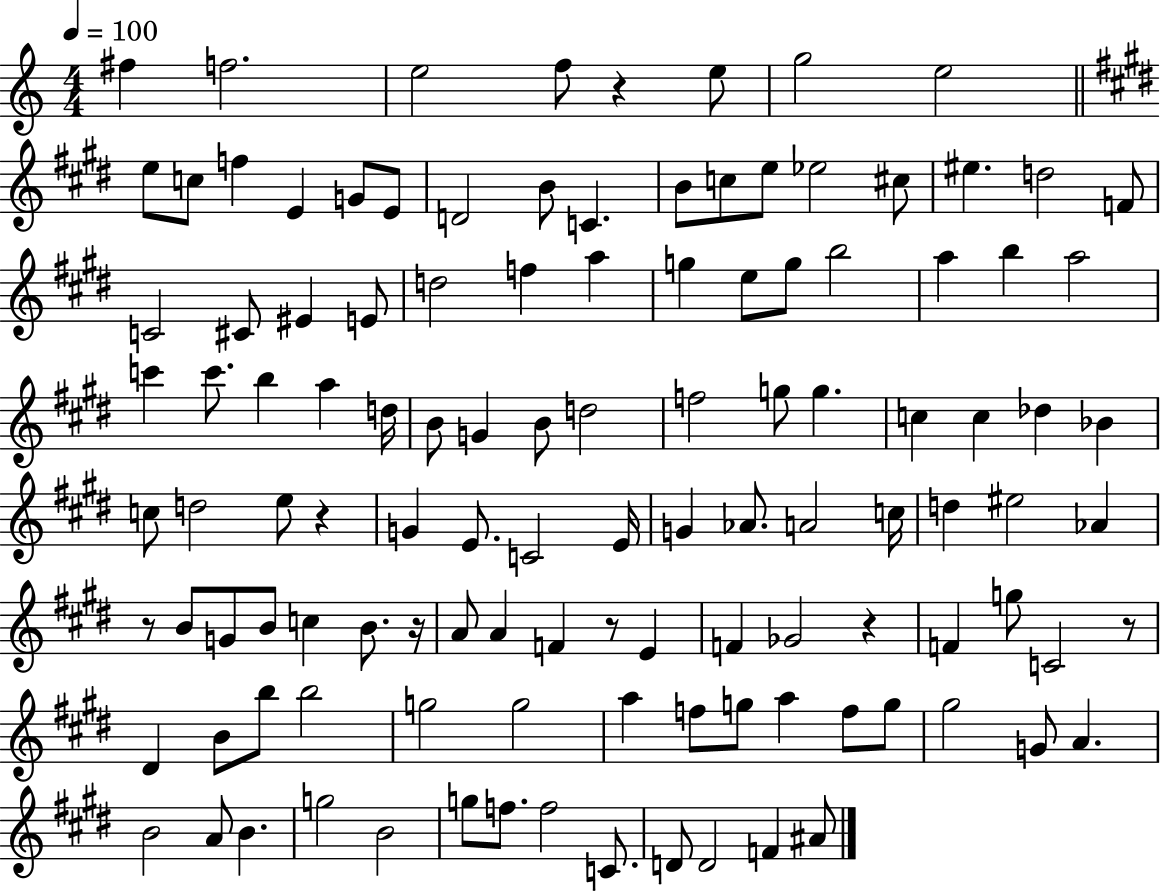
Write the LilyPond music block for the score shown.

{
  \clef treble
  \numericTimeSignature
  \time 4/4
  \key c \major
  \tempo 4 = 100
  fis''4 f''2. | e''2 f''8 r4 e''8 | g''2 e''2 | \bar "||" \break \key e \major e''8 c''8 f''4 e'4 g'8 e'8 | d'2 b'8 c'4. | b'8 c''8 e''8 ees''2 cis''8 | eis''4. d''2 f'8 | \break c'2 cis'8 eis'4 e'8 | d''2 f''4 a''4 | g''4 e''8 g''8 b''2 | a''4 b''4 a''2 | \break c'''4 c'''8. b''4 a''4 d''16 | b'8 g'4 b'8 d''2 | f''2 g''8 g''4. | c''4 c''4 des''4 bes'4 | \break c''8 d''2 e''8 r4 | g'4 e'8. c'2 e'16 | g'4 aes'8. a'2 c''16 | d''4 eis''2 aes'4 | \break r8 b'8 g'8 b'8 c''4 b'8. r16 | a'8 a'4 f'4 r8 e'4 | f'4 ges'2 r4 | f'4 g''8 c'2 r8 | \break dis'4 b'8 b''8 b''2 | g''2 g''2 | a''4 f''8 g''8 a''4 f''8 g''8 | gis''2 g'8 a'4. | \break b'2 a'8 b'4. | g''2 b'2 | g''8 f''8. f''2 c'8. | d'8 d'2 f'4 ais'8 | \break \bar "|."
}